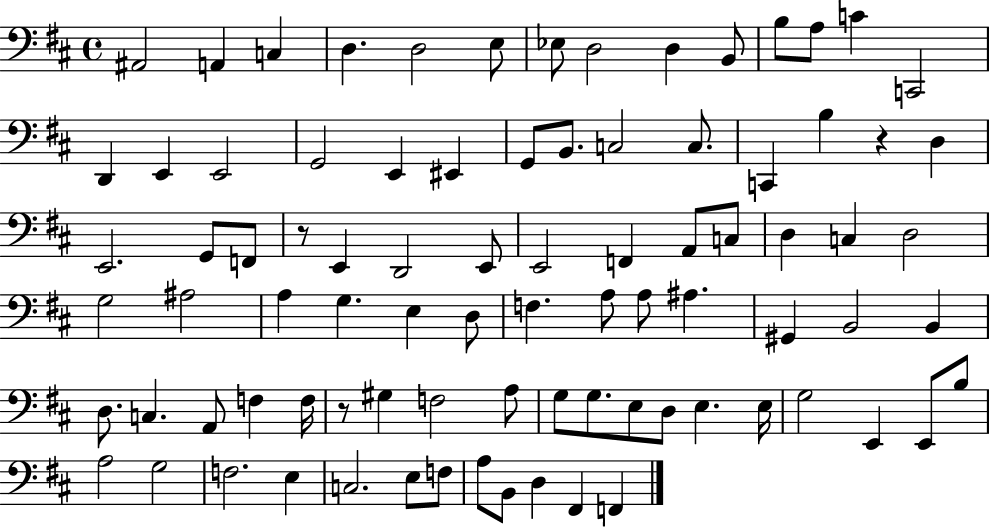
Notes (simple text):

A#2/h A2/q C3/q D3/q. D3/h E3/e Eb3/e D3/h D3/q B2/e B3/e A3/e C4/q C2/h D2/q E2/q E2/h G2/h E2/q E#2/q G2/e B2/e. C3/h C3/e. C2/q B3/q R/q D3/q E2/h. G2/e F2/e R/e E2/q D2/h E2/e E2/h F2/q A2/e C3/e D3/q C3/q D3/h G3/h A#3/h A3/q G3/q. E3/q D3/e F3/q. A3/e A3/e A#3/q. G#2/q B2/h B2/q D3/e. C3/q. A2/e F3/q F3/s R/e G#3/q F3/h A3/e G3/e G3/e. E3/e D3/e E3/q. E3/s G3/h E2/q E2/e B3/e A3/h G3/h F3/h. E3/q C3/h. E3/e F3/e A3/e B2/e D3/q F#2/q F2/q